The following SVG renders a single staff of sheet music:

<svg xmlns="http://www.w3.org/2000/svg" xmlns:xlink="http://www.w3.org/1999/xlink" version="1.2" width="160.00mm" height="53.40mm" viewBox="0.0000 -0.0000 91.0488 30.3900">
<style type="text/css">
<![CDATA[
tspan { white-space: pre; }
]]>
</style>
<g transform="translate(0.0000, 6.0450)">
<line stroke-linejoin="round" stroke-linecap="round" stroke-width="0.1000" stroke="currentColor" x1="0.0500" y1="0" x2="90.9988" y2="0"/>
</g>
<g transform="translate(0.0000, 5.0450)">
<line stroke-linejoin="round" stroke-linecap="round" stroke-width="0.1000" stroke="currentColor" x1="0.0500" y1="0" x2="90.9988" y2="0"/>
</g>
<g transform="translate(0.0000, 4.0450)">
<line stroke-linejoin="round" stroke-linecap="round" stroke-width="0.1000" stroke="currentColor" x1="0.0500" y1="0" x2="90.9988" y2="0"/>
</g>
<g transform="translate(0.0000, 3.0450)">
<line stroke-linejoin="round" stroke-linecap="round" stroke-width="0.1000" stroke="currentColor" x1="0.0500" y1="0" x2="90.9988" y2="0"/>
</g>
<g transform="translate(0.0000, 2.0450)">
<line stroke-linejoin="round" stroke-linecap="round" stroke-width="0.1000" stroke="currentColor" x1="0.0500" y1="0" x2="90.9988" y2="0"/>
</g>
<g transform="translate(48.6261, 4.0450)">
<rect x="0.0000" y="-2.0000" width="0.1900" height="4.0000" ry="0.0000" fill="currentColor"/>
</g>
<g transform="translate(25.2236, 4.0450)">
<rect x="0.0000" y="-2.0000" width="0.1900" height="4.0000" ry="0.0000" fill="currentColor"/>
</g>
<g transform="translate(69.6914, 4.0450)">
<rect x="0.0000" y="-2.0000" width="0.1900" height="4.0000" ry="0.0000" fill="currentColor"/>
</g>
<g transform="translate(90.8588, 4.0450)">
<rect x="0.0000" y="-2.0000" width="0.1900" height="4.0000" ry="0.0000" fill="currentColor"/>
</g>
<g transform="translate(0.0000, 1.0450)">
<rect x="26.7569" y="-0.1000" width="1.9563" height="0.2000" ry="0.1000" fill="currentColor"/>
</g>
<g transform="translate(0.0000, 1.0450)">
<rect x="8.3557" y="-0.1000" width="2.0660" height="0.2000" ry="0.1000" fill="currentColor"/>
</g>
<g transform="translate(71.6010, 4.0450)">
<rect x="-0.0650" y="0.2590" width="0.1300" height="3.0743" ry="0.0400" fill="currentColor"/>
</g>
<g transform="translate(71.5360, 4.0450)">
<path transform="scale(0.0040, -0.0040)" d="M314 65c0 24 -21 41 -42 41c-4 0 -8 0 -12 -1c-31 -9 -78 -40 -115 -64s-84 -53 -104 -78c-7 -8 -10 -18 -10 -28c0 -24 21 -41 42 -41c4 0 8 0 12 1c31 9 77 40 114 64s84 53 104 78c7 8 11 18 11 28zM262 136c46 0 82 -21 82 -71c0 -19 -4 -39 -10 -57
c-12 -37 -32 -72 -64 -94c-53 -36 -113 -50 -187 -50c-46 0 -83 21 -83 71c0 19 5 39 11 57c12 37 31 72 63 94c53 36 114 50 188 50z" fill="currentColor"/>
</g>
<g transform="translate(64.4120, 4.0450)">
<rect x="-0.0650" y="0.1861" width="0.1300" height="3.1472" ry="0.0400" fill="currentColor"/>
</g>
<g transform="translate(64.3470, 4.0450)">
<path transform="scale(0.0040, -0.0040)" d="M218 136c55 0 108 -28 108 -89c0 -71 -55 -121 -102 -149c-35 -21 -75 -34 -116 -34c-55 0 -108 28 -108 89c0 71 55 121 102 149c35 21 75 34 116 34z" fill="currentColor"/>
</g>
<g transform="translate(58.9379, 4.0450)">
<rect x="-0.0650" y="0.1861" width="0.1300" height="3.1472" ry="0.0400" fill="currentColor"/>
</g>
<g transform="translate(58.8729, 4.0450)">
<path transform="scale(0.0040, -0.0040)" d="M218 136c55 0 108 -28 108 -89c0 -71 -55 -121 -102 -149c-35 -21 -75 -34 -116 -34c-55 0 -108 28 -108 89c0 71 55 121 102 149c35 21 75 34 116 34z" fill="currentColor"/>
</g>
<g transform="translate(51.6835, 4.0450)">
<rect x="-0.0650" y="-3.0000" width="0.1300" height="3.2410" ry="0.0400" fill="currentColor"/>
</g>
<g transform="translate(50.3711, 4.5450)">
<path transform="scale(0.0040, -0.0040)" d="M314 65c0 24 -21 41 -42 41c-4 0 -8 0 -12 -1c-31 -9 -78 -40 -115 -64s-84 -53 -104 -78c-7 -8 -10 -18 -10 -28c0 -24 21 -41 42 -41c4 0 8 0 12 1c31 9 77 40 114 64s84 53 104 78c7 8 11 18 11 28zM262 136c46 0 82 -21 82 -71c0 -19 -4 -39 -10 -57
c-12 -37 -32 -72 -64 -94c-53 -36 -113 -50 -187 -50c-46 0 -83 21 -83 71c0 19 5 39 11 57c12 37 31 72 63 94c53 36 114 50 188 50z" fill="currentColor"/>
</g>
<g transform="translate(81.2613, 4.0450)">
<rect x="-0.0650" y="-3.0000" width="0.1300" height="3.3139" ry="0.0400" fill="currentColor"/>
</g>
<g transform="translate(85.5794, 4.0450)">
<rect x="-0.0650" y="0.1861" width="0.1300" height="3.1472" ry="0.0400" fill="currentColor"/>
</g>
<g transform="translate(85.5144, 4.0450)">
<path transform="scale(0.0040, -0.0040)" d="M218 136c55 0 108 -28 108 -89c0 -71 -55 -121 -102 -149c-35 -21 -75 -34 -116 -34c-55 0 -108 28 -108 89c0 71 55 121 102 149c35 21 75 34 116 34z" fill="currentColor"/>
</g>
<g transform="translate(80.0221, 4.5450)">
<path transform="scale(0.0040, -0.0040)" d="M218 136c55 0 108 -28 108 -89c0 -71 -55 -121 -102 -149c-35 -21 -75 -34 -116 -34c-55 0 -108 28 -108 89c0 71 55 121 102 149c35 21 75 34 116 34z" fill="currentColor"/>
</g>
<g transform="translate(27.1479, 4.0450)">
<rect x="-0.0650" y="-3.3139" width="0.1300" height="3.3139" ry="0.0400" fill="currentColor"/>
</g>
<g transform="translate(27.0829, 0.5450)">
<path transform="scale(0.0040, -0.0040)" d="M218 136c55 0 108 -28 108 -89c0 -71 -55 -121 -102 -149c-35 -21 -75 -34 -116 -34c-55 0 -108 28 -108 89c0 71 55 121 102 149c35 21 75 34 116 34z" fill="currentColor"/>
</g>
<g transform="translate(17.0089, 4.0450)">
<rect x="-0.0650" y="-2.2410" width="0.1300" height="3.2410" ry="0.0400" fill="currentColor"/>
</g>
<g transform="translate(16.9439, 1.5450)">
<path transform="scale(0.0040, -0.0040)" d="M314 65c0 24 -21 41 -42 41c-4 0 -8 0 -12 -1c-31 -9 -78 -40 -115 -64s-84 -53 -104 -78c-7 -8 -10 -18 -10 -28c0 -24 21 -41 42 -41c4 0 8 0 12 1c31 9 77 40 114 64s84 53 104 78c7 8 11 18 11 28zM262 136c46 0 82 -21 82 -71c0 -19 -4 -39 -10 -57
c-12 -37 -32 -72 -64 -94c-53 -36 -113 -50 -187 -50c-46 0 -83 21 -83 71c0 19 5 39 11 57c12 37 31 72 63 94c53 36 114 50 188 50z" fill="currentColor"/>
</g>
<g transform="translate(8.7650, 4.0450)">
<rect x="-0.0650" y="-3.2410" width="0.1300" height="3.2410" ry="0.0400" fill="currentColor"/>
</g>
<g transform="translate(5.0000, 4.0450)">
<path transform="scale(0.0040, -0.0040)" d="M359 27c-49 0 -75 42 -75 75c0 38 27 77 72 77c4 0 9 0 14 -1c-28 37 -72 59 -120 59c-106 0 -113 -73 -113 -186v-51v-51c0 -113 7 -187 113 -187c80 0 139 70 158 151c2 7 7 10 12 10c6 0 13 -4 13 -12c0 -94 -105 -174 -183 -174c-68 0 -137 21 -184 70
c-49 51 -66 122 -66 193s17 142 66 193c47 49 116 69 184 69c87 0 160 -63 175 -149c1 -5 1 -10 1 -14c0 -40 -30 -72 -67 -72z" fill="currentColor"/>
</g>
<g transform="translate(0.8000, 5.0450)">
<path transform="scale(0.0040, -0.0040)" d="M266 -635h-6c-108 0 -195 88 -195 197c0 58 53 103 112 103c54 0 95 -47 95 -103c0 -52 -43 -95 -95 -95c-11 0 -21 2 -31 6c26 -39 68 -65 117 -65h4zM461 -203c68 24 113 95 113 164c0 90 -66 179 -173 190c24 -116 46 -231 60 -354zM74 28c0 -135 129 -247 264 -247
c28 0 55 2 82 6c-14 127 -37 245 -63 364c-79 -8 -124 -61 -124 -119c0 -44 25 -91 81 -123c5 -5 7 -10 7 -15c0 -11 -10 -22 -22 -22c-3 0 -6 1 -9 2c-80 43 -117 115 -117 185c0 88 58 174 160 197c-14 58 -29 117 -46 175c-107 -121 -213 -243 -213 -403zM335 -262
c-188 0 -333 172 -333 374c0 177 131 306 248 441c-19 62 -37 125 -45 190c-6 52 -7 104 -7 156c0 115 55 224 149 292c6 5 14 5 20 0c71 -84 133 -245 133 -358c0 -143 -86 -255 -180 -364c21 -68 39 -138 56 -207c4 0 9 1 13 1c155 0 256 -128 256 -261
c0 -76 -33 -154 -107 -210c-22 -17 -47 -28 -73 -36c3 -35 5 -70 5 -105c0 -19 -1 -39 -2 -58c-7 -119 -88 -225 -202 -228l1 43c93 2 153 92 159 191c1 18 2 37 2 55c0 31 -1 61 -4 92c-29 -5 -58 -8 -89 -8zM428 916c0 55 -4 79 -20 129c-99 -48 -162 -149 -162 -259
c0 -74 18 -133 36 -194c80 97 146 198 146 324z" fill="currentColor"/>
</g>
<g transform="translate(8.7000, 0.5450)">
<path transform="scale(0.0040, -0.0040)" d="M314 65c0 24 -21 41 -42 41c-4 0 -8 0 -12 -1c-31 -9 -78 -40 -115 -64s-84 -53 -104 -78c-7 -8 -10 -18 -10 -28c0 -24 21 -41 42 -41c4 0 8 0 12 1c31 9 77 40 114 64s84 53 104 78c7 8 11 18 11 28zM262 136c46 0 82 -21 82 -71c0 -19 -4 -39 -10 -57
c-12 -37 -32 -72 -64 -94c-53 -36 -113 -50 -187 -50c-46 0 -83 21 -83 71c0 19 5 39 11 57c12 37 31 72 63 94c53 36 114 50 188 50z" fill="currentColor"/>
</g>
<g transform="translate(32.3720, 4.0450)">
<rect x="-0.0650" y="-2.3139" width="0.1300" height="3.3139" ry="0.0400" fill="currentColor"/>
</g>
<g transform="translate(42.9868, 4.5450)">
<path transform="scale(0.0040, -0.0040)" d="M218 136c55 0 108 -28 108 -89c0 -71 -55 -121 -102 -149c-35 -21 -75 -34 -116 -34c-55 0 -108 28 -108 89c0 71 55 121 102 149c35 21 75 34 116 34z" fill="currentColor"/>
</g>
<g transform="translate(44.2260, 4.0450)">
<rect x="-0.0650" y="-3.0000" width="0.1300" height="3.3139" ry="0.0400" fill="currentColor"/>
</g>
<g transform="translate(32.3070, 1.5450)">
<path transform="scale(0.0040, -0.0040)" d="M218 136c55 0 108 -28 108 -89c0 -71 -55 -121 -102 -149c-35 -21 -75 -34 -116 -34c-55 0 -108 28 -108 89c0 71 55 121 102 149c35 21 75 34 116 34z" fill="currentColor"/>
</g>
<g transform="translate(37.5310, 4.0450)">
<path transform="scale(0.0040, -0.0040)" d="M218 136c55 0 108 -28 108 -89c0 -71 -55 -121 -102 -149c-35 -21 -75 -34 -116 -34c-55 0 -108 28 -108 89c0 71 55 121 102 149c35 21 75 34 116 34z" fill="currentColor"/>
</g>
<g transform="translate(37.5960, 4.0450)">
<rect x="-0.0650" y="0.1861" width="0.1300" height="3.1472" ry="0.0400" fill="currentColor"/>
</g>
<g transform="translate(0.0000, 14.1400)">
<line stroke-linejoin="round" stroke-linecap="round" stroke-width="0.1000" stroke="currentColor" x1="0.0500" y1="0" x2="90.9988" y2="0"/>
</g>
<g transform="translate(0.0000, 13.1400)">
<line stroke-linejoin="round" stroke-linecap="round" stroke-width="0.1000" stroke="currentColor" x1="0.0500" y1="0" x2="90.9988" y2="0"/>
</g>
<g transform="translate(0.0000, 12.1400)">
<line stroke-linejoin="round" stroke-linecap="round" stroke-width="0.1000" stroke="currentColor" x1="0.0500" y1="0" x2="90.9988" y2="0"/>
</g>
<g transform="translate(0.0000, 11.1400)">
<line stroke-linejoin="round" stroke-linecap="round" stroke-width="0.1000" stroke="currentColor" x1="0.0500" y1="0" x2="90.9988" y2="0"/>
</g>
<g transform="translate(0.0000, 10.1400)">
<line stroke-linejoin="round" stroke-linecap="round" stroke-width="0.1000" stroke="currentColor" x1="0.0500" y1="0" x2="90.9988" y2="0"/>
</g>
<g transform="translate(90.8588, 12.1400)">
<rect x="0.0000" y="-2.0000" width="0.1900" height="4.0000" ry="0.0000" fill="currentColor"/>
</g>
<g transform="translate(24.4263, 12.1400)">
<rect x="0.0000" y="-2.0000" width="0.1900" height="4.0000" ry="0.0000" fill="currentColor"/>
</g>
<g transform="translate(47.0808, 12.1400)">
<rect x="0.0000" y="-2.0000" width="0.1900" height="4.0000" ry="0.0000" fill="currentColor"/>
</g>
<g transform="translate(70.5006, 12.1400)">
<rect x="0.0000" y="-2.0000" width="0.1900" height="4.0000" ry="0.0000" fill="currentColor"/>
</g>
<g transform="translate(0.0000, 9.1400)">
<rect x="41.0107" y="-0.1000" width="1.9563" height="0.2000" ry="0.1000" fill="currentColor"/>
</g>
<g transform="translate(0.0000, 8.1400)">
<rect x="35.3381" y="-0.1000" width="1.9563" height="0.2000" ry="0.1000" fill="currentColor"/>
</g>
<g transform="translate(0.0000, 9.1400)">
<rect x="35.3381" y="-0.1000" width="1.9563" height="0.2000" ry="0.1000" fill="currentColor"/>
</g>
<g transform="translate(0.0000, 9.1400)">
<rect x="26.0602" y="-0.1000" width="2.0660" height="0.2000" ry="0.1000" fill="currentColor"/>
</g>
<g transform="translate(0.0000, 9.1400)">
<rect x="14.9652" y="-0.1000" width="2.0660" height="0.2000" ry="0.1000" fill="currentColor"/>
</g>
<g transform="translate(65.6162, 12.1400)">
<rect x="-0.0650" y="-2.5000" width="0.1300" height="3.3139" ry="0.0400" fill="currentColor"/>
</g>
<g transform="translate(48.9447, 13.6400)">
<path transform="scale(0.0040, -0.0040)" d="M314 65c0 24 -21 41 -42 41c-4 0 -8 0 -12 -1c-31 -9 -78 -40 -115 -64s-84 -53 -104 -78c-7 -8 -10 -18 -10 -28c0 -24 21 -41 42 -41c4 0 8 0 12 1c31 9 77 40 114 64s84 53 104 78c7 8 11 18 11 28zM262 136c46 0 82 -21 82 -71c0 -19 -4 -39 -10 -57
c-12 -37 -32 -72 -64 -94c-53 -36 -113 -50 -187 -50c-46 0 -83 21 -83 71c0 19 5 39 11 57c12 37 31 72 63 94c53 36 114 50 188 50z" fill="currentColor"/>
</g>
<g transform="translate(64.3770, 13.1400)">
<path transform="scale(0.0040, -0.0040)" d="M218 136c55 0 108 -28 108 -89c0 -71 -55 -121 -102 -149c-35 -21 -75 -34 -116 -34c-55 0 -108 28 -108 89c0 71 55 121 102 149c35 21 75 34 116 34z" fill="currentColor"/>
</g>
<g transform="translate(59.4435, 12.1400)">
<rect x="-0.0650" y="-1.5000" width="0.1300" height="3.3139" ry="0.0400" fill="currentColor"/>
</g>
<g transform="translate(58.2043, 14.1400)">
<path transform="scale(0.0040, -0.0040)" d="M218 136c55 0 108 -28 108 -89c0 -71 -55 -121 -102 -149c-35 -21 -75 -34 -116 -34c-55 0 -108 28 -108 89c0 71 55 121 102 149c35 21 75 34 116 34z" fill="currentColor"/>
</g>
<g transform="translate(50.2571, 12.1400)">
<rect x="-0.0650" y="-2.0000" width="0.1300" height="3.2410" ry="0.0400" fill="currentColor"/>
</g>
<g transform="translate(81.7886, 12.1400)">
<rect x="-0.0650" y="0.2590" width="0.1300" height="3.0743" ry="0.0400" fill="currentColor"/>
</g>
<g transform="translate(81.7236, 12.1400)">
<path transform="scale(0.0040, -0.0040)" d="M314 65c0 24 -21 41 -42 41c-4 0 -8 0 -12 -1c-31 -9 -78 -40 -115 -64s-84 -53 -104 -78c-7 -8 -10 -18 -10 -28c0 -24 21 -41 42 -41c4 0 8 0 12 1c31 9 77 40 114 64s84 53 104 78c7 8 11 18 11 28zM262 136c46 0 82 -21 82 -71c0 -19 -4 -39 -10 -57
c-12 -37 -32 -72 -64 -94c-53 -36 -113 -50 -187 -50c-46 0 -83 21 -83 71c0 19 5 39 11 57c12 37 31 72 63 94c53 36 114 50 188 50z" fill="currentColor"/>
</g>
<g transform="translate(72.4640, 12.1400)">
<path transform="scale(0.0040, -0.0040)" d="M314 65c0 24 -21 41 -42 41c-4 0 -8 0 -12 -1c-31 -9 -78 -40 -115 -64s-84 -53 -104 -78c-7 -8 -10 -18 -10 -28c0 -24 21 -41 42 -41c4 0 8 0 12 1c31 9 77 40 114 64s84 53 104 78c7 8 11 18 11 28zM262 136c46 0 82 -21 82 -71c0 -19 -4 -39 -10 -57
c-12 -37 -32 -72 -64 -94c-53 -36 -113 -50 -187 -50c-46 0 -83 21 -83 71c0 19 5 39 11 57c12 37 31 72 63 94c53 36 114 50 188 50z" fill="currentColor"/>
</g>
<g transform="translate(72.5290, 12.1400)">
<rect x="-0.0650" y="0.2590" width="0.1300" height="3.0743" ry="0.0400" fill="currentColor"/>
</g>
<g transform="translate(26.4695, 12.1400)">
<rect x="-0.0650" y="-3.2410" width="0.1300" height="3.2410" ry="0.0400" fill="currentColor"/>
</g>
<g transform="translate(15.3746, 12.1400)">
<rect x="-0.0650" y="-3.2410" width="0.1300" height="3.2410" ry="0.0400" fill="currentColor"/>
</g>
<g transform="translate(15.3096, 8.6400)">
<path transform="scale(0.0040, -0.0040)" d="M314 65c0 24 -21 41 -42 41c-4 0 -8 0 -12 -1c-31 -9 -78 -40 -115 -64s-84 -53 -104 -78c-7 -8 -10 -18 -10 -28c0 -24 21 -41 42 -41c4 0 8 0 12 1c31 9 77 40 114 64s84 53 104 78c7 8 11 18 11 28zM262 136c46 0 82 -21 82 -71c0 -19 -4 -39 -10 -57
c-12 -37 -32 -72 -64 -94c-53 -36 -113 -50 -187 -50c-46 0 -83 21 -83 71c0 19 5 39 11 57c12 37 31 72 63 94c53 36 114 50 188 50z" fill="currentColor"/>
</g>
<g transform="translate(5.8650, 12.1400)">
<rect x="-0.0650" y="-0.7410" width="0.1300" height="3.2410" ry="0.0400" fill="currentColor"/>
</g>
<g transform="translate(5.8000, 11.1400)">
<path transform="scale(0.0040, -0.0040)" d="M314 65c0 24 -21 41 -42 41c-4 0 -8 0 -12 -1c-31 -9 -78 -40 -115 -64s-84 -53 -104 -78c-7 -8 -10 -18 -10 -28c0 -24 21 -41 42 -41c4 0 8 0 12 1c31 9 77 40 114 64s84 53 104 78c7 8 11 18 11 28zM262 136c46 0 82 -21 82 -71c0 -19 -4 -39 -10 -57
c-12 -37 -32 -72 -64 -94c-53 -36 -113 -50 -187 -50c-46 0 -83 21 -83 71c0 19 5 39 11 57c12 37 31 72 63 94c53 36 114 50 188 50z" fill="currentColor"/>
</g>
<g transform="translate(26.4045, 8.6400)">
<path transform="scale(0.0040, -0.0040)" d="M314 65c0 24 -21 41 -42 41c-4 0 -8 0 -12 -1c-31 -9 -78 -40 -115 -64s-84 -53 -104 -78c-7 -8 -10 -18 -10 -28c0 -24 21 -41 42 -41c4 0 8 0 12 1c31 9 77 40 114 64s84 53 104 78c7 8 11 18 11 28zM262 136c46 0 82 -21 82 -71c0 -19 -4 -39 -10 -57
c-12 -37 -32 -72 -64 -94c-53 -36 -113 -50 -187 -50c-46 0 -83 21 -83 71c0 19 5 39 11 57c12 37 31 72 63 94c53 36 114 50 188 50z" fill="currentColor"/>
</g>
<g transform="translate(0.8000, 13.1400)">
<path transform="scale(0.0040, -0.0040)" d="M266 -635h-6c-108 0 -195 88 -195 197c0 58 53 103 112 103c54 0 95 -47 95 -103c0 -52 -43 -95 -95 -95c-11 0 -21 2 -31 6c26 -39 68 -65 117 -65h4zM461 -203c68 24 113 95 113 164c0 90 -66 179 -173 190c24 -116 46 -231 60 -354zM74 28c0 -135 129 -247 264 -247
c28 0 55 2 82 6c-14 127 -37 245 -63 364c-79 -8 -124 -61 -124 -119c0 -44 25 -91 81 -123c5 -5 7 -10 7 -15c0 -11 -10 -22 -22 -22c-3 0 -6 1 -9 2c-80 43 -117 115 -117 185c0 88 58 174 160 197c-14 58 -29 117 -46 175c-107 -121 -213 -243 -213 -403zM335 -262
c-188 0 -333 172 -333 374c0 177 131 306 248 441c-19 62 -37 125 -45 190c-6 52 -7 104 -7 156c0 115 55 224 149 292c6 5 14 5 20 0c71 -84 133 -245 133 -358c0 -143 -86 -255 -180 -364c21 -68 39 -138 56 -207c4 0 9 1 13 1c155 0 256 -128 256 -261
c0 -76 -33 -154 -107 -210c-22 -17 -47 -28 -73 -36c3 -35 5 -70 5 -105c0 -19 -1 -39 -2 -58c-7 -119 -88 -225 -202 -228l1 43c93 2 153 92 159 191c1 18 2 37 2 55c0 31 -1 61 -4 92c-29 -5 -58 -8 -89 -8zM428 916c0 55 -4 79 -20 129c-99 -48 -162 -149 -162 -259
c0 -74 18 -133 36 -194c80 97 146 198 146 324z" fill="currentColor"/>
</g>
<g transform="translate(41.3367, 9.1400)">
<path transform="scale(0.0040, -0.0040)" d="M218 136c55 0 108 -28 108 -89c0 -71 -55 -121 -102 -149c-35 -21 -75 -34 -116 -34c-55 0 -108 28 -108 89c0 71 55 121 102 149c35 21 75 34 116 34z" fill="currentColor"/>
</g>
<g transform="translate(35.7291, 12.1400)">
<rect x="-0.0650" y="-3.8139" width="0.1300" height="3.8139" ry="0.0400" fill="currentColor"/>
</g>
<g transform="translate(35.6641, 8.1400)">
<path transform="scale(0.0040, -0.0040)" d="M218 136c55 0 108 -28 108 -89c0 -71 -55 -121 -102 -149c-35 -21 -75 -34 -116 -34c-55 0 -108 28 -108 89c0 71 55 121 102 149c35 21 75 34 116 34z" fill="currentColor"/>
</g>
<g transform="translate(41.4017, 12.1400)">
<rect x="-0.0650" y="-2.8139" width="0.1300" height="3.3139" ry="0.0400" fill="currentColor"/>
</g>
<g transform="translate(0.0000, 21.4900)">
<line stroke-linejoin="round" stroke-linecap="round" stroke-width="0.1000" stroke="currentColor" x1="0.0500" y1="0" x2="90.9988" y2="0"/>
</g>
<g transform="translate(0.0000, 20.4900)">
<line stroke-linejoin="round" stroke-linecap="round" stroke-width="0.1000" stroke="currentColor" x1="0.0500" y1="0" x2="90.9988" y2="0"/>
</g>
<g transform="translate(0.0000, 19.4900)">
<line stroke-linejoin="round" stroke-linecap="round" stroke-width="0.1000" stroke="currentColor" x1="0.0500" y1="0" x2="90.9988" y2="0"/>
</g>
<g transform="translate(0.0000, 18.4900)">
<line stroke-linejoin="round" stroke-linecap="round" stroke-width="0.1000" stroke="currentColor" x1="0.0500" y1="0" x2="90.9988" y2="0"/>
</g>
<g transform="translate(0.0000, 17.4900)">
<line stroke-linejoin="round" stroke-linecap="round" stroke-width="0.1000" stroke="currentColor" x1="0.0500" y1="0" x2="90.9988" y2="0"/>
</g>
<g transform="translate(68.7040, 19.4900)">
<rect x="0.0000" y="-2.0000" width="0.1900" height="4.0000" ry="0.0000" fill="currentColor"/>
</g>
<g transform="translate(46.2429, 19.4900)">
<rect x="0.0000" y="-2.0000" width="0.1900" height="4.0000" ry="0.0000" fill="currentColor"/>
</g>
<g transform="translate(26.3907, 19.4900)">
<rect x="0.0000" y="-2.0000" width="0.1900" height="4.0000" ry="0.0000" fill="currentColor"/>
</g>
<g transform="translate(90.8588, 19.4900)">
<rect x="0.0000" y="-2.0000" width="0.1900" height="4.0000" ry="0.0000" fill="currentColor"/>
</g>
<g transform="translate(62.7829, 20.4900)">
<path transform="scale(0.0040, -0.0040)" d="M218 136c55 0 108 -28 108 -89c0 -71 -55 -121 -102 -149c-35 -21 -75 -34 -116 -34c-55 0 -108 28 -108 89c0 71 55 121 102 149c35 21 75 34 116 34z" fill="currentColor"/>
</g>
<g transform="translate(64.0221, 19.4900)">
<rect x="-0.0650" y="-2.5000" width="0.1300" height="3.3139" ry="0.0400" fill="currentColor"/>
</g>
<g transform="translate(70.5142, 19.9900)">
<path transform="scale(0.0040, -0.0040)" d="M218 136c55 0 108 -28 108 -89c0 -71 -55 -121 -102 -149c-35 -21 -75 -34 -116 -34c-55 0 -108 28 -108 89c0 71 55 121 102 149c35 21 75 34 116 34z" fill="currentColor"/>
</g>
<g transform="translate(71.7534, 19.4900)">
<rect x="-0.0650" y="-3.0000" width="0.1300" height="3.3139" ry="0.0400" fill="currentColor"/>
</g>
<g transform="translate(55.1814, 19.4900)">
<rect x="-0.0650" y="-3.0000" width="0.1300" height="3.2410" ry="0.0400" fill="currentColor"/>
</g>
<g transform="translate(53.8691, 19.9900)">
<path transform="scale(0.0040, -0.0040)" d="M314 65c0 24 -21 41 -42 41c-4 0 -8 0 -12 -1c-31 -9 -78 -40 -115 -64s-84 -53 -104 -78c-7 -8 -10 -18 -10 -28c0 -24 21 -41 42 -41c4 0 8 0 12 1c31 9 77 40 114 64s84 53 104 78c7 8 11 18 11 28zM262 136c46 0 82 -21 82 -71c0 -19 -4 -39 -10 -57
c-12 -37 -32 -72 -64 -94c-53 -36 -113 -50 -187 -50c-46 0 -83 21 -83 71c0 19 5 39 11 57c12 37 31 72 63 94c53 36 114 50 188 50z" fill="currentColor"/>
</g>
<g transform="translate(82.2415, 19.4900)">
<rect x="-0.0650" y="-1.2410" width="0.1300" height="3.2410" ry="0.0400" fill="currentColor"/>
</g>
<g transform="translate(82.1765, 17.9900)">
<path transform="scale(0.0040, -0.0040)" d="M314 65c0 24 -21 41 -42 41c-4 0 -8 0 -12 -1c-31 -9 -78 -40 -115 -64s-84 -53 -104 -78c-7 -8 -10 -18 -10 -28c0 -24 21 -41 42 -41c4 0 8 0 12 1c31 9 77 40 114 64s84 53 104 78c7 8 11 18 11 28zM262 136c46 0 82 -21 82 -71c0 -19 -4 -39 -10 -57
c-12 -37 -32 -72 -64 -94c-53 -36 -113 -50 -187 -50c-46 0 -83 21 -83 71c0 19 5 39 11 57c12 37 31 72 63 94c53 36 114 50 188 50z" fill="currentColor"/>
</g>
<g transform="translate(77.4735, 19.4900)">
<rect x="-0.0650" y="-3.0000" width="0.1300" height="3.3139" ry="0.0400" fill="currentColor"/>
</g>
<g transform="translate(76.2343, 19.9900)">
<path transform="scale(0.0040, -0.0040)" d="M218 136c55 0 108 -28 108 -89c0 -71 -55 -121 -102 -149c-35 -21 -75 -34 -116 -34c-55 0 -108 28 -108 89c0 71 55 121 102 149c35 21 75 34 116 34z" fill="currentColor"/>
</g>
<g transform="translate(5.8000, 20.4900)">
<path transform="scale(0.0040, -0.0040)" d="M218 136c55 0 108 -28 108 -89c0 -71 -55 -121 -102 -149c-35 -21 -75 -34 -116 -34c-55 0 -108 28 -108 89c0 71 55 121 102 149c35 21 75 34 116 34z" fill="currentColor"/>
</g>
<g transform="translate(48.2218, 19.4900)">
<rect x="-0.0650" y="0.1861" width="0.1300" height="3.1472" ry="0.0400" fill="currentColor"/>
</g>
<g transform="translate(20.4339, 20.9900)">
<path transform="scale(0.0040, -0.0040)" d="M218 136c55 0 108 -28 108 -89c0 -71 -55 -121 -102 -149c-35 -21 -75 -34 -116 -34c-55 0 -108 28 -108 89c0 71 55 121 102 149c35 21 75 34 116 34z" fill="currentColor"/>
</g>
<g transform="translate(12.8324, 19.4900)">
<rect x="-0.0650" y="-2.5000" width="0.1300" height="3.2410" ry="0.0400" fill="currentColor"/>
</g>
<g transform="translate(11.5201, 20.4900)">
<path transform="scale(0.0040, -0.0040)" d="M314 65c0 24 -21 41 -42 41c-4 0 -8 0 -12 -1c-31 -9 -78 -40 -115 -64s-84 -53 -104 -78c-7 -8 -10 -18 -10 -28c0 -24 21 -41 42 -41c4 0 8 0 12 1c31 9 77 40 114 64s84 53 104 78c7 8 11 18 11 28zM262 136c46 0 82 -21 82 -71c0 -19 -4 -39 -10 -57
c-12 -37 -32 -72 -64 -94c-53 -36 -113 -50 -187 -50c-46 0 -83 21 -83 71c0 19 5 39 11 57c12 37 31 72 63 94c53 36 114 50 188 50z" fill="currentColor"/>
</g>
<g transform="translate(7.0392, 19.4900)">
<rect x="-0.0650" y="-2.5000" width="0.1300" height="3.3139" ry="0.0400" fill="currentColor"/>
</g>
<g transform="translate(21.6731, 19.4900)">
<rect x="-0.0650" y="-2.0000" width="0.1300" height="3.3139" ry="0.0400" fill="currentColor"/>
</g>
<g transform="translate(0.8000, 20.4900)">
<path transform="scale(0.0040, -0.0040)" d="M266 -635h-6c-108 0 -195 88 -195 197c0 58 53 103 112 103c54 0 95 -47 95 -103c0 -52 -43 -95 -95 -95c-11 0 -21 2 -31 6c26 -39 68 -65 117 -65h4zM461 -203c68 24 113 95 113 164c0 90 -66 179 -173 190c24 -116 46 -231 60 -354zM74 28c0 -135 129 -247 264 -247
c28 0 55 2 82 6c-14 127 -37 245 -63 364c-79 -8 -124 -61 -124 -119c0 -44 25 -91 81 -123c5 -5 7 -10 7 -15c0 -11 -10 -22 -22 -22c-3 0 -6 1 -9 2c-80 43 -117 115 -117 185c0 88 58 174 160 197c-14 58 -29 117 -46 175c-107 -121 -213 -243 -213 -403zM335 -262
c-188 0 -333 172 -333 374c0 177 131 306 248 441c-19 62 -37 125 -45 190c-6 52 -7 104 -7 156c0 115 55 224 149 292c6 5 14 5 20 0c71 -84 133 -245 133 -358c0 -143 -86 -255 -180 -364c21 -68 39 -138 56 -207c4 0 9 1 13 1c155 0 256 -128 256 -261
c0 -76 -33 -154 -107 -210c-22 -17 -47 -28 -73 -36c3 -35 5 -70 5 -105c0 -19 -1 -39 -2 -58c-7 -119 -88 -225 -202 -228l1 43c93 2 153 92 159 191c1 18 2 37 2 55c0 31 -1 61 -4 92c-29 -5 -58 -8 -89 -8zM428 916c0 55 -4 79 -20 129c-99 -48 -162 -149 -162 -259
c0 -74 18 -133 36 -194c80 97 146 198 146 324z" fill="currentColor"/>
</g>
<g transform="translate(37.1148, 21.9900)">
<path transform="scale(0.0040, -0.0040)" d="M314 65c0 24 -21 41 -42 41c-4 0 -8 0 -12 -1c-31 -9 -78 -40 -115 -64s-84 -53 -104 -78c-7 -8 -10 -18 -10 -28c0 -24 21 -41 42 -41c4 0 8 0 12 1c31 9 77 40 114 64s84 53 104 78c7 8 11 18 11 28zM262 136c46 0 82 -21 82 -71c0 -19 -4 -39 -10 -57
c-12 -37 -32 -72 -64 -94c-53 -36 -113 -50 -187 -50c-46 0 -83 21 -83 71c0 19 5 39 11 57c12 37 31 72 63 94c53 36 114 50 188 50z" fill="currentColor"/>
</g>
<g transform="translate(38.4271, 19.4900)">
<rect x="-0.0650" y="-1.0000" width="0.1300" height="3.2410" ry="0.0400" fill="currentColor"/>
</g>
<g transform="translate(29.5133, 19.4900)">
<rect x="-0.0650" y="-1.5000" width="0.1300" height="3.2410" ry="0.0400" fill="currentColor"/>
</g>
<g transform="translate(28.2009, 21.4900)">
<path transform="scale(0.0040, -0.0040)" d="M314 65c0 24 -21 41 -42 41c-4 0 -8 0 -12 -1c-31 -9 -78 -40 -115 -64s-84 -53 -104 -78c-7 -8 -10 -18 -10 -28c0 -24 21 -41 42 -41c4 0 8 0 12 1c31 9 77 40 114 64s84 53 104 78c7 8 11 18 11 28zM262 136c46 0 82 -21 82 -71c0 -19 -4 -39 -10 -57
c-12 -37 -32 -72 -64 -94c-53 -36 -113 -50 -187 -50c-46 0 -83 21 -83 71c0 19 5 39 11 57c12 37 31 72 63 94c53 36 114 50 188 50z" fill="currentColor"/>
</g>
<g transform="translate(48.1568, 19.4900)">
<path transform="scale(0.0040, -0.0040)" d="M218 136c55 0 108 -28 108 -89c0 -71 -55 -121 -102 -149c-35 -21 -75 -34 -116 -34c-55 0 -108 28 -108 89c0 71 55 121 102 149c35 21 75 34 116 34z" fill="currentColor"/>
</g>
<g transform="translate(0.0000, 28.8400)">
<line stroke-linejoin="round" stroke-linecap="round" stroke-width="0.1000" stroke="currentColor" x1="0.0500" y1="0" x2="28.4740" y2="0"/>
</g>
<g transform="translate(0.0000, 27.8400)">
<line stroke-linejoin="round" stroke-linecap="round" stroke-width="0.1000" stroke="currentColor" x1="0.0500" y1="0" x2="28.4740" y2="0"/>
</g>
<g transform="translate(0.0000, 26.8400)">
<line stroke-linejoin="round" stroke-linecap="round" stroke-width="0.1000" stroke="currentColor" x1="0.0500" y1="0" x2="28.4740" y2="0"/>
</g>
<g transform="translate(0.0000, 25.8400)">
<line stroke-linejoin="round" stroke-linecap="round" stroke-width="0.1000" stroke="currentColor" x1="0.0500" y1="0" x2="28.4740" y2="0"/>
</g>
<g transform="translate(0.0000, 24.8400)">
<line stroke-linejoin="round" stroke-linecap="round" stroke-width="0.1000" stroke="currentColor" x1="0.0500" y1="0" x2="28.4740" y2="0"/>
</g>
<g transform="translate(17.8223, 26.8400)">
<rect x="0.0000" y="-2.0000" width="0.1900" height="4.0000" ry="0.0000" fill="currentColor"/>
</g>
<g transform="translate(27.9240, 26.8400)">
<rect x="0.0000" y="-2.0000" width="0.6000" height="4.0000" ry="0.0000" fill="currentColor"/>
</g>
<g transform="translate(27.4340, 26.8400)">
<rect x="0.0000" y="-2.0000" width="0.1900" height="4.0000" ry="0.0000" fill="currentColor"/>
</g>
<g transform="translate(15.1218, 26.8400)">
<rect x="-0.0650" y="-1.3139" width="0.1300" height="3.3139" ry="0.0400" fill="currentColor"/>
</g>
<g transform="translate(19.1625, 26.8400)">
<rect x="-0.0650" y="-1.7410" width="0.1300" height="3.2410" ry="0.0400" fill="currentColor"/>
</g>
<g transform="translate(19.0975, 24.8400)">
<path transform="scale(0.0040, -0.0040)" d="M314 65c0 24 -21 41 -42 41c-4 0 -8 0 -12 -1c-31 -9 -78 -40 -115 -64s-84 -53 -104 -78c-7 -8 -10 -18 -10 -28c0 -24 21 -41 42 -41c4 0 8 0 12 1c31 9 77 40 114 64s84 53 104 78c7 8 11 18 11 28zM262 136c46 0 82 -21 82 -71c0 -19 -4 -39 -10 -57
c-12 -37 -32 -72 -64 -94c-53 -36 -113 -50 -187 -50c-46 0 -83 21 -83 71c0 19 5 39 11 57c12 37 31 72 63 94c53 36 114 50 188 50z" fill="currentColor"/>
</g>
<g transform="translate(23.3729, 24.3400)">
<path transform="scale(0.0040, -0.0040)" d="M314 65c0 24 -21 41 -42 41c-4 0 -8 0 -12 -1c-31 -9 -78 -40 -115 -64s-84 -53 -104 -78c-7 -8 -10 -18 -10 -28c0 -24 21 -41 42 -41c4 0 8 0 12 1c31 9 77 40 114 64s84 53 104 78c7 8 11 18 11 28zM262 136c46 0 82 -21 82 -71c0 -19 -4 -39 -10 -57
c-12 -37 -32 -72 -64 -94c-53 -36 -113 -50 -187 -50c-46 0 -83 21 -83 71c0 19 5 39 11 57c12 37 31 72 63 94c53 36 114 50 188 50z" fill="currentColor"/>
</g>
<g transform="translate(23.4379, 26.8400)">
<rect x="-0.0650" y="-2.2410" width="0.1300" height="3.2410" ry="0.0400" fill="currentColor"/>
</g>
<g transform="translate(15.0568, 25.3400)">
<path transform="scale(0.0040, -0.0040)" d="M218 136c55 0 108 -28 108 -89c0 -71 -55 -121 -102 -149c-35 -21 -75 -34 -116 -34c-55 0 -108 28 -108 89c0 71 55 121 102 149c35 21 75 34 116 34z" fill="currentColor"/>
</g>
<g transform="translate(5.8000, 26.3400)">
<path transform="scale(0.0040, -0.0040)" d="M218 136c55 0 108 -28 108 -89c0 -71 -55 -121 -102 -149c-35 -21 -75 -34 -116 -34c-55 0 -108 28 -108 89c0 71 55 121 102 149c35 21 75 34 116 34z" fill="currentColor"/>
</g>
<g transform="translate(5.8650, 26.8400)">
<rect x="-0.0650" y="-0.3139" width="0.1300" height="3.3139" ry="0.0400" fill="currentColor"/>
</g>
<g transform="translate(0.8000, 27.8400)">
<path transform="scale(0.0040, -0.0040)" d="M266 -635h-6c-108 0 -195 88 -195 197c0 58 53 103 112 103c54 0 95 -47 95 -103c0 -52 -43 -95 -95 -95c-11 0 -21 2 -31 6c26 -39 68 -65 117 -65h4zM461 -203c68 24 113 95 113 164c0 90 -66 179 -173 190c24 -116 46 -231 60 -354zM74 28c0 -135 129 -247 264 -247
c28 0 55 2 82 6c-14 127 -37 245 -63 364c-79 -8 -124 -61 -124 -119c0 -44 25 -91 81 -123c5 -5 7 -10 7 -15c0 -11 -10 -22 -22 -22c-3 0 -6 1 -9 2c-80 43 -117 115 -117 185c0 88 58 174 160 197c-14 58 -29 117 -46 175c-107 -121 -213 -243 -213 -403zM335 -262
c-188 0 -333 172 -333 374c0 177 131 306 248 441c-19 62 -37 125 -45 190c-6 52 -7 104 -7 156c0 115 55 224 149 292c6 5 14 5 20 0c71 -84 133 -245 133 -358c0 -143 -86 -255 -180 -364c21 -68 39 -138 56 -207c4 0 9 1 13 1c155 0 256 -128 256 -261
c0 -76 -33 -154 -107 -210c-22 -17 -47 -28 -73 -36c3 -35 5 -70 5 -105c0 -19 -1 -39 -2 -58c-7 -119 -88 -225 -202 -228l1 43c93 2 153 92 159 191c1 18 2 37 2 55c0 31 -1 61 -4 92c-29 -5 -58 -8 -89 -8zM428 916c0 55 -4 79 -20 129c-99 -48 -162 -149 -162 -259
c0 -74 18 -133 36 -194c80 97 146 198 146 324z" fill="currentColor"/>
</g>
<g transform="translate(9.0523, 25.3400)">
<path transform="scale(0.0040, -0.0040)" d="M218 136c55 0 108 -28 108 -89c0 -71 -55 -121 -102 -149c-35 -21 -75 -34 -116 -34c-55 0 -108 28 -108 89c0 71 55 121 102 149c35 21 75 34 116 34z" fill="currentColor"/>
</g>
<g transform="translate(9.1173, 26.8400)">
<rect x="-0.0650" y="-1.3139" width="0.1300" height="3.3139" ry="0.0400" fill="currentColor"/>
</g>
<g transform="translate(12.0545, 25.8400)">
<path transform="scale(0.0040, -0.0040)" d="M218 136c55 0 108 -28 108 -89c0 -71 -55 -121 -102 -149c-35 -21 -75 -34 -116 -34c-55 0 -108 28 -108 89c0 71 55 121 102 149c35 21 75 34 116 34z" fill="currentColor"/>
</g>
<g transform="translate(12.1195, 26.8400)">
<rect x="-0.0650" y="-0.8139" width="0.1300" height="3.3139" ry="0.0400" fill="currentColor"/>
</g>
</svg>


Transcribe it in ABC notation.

X:1
T:
M:C
L:1/8
K:C
b4 g4 | b2 g2 B2 A2 | A4 B2 B2 | B4 A2 B2 |
d4 b4 | b4 c'2 a2 | F4 E2 G2 | B4 B4 |
G2 G4 F2 | E4 D4 | B2 A4 G2 | A2 A2 e4 |
c2 e2 d2 e2 | f4 g4 |]